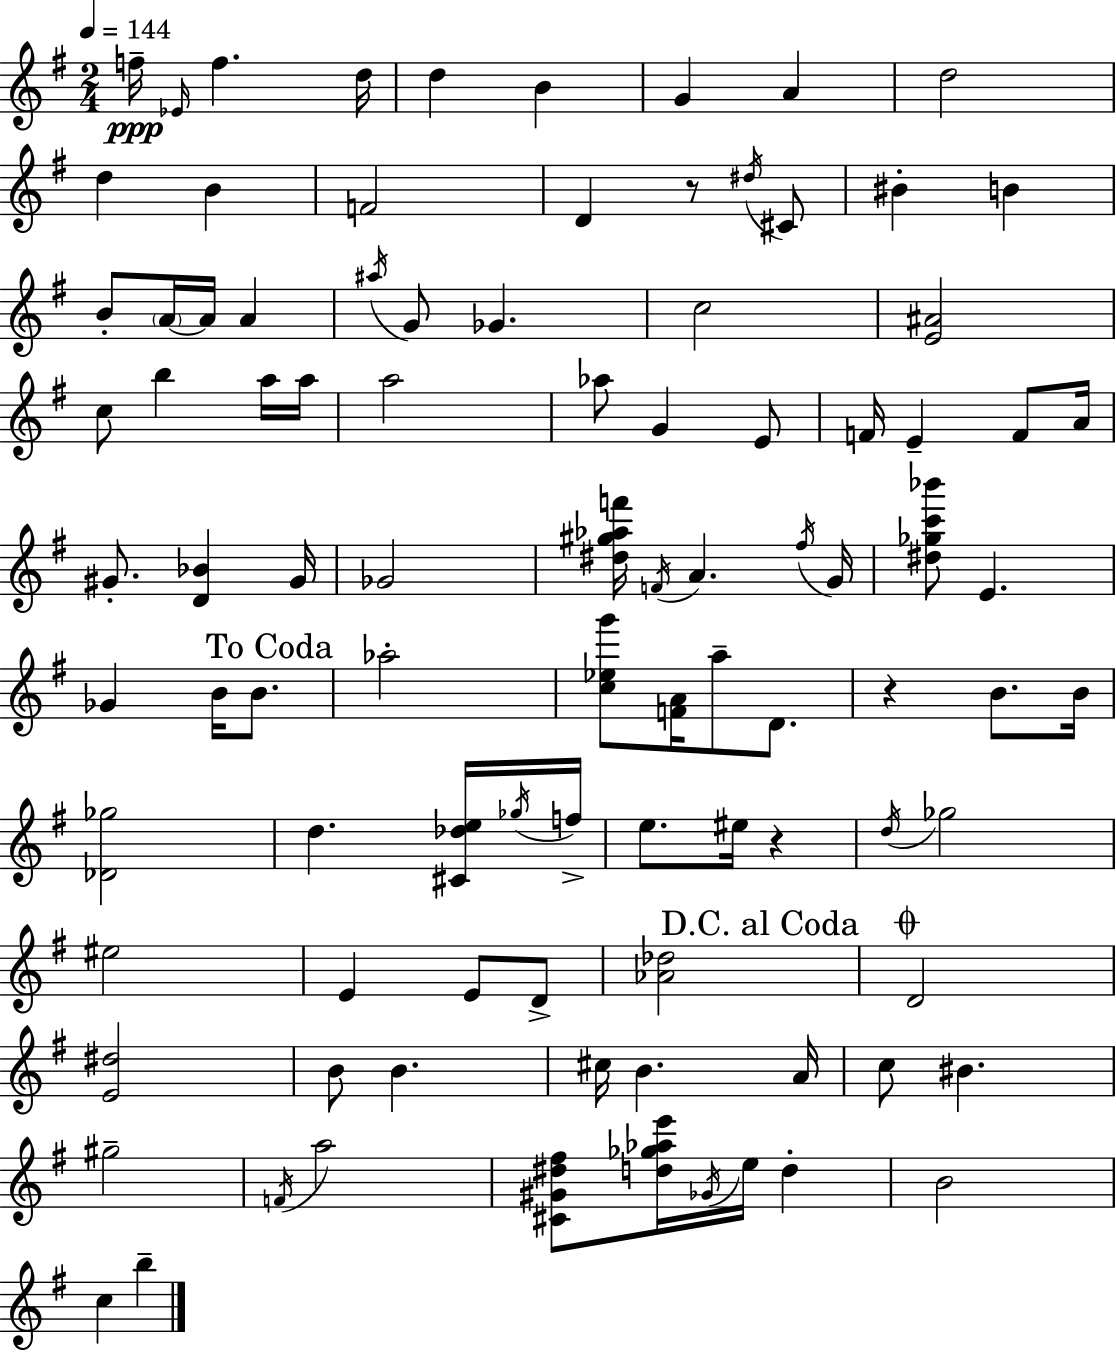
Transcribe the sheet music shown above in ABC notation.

X:1
T:
M:2/4
L:1/8
Q:1/4=144
K:Em
!ppp!!tenuto!=f/2 {_E/2} =f3 d/2 | d2 B2 | G2 A2 | d4 |
d2 B2 | =F4 | D2 z {/^d/2} ^C | .^B2 =B2 |
.B A/2- A/2 A2 | {/^a/2} G _G3 | c4 | [E^A]4 |
c b2 a/2 a/2 | a4 | _a G2 E | =F/2 !tenuto!E2 =F A/2 |
.^G3/2 [D_B]2 ^G/2 | _G4 | [^d^g_a=f']/2 {/=F/2} =A3 {/^f/2} =G/2 | [^d_gc'_b'] E3 |
_G2 B/2 B3/2 "^To Coda"| ._a4 | [c_eg'] [=FA]/2 !tenuto!a D3/2 | z2 B3/2 B/2 |
[_D_g]4 | d3 [^C_de]/2 {/_g/2} !accent!=f/2 | e3/2 ^e/2 z2 | {/d/2} _g4 |
^e4 | E2 E !accent!D | [_A_d]4 "^D.C. al Coda"| !coda!D4 |
[E^d]4 | B B3 | ^c/2 B3 A/2 | c ^B3 |
!tenuto!^g4 | {/=F/2} a4 | [^C^G^df] [=d_g_ae']/2 {/_G/2} e/2 .=d2 | B4 |
c2 !tenuto!b2 |]